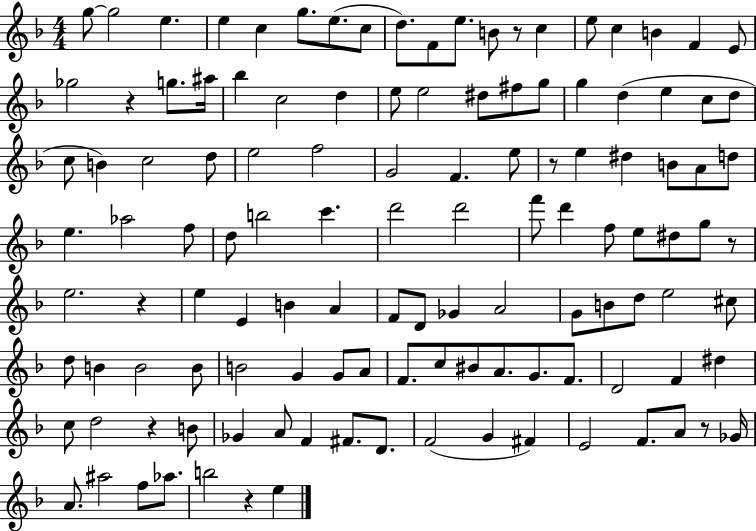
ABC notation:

X:1
T:
M:4/4
L:1/8
K:F
g- g4 e3 | e2 c2 g3/2 (e3/2 c | d3/2) F e3/2 =B z c2 | e c2 =B2 F2 E |
_g4 z2 =g3/2 ^a/2 | b2 c4 d2 | e e4 ^d ^f g | g2 (d2 e2 c d |
c =B2) c4 d | e4 f4 | G4 F3 e | z e2 ^d2 =B A =d |
e3 _a4 f | d =b4 c'3 | d'4 d'4 | f' d'2 f e ^d g z |
e6 z2 | e2 E2 =B2 A2 | F D _G2 A4 | G =B d e4 ^c |
d =B2 =B4 =B | =B4 G2 G A | F3/2 c ^B A3/2 G3/2 F3/2 | D4 F2 ^d2 |
c d4 z2 =B | _G2 A F2 ^F3/2 D3/2 | (F4 G2 ^F2) | E4 F3/2 A z _G/2 |
A3/2 ^a4 f _a3/2 | =b4 z2 e2 |]